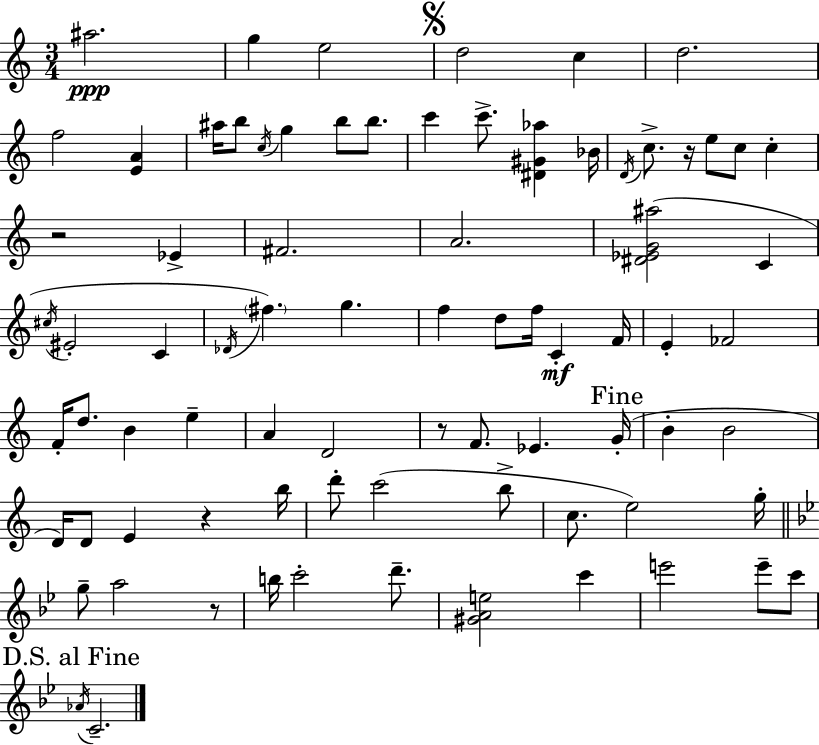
{
  \clef treble
  \numericTimeSignature
  \time 3/4
  \key c \major
  ais''2.\ppp | g''4 e''2 | \mark \markup { \musicglyph "scripts.segno" } d''2 c''4 | d''2. | \break f''2 <e' a'>4 | ais''16 b''8 \acciaccatura { c''16 } g''4 b''8 b''8. | c'''4 c'''8.-> <dis' gis' aes''>4 bes'16 | \acciaccatura { d'16 } c''8.-> r16 e''8 c''8 c''4-. | \break r2 ees'4-> | fis'2. | a'2. | <dis' ees' g' ais''>2( c'4 | \break \acciaccatura { cis''16 } eis'2-. c'4 | \acciaccatura { des'16 }) \parenthesize fis''4. g''4. | f''4 d''8 f''16 c'4-.\mf f'16 | e'4-. fes'2 | \break f'16-. d''8. b'4 e''4-- | a'4 d'2 | r8 f'8. ees'4. g'16-.( | \once \override Score.RehearsalMark.break-visibility = #begin-of-line-invisible \once \override Score.RehearsalMark.self-alignment-X = #RIGHT \mark "Fine" b'4-. b'2 | \break d'16) d'8 e'4 r4 b''16 | d'''8-. c'''2( b''8-> | c''8. e''2) g''16-. | \bar "||" \break \key bes \major g''8-- a''2 r8 | b''16 c'''2-. d'''8.-- | <gis' a' e''>2 c'''4 | e'''2 e'''8-- c'''8 | \break \acciaccatura { aes'16 } c'2.-- | \once \override Score.RehearsalMark.break-visibility = #begin-of-line-invisible \once \override Score.RehearsalMark.self-alignment-X = #RIGHT \mark "D.S. al Fine" \bar "|."
}